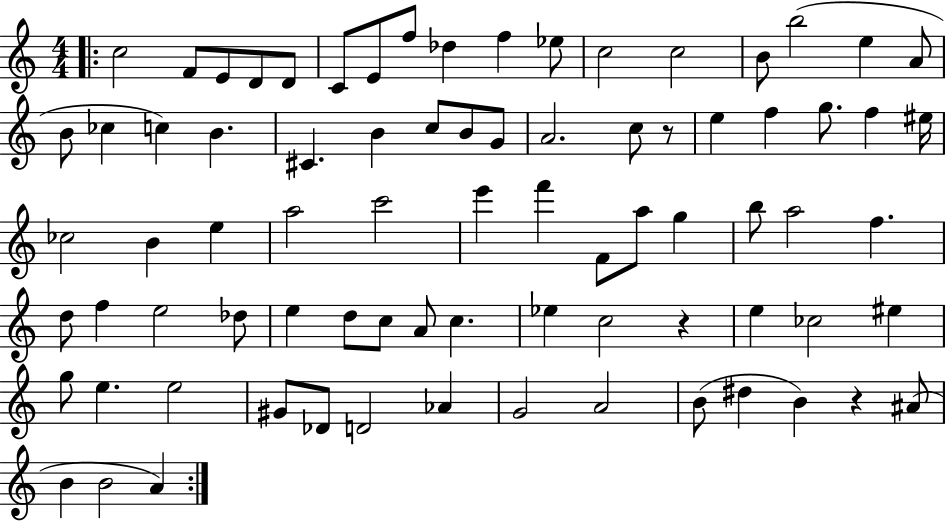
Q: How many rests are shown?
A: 3